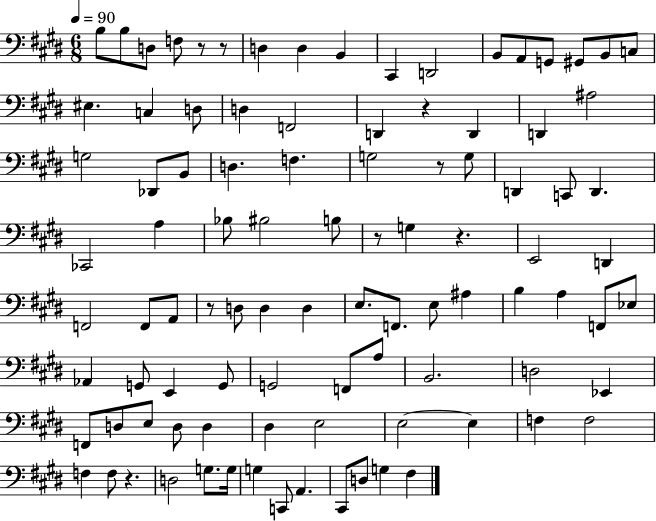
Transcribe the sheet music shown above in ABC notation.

X:1
T:
M:6/8
L:1/8
Q:1/4=90
K:E clef=bass
B, B, =D, =F, z z | =D,2 =D,2 B,,2 | C,,2 =D,,4 | B,, A,, =G,, ^G,, B,, =C, |
^E,3 =C,2 =D, | =D,2 =F,,4 | =D,,2 z2 =D,,2 | =D,,2 ^A,4 |
=G,4 _D,, B,, | =D,3 =F,3 | =G,4 z =G, | =D,,2 =C,, =D,,3 |
_C,,4 A,2 | _B, ^B,4 =B, | z =G,2 z3 | E,,4 =D,,2 |
=F,,4 =F,, A,, | z =D, =D,2 =D,2 | E,3/2 =F,,3/2 E, ^A,2 | B,2 A,2 =F,, _E, |
_A,,2 =G,, E,,2 =G,, | =G,,4 =F,, A, | B,,6 | =D,4 _E,,2 |
=F,, =D, E, =D, =D,2 | D,2 E,4 | E,4- E,2 | =F,2 =F,4 |
=F,2 =F, z3 | =D,4 =G,3/2 =G,/2 | =G,2 =C,, A,,3 | C,, =D, =G,2 F,2 |]